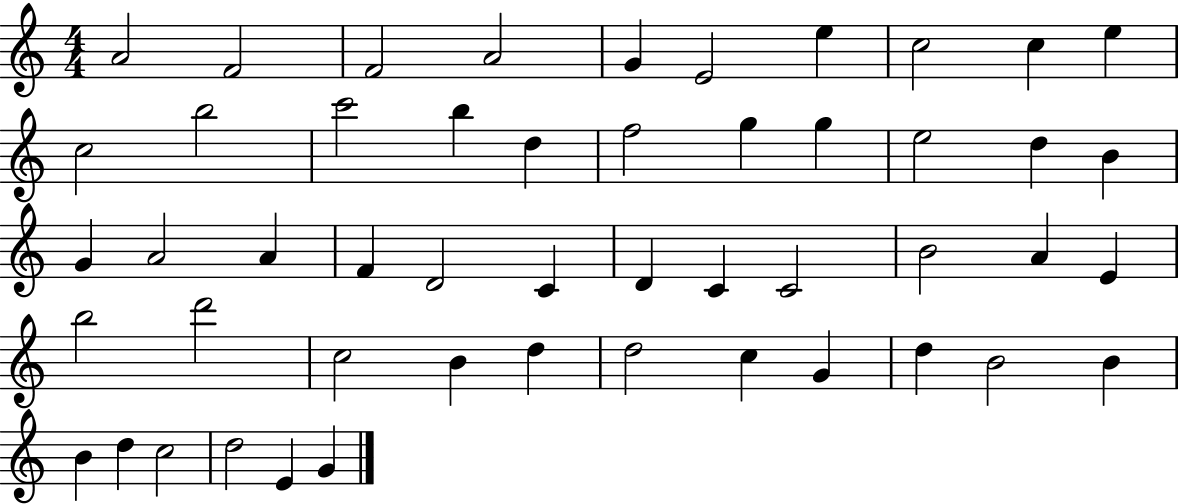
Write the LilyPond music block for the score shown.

{
  \clef treble
  \numericTimeSignature
  \time 4/4
  \key c \major
  a'2 f'2 | f'2 a'2 | g'4 e'2 e''4 | c''2 c''4 e''4 | \break c''2 b''2 | c'''2 b''4 d''4 | f''2 g''4 g''4 | e''2 d''4 b'4 | \break g'4 a'2 a'4 | f'4 d'2 c'4 | d'4 c'4 c'2 | b'2 a'4 e'4 | \break b''2 d'''2 | c''2 b'4 d''4 | d''2 c''4 g'4 | d''4 b'2 b'4 | \break b'4 d''4 c''2 | d''2 e'4 g'4 | \bar "|."
}